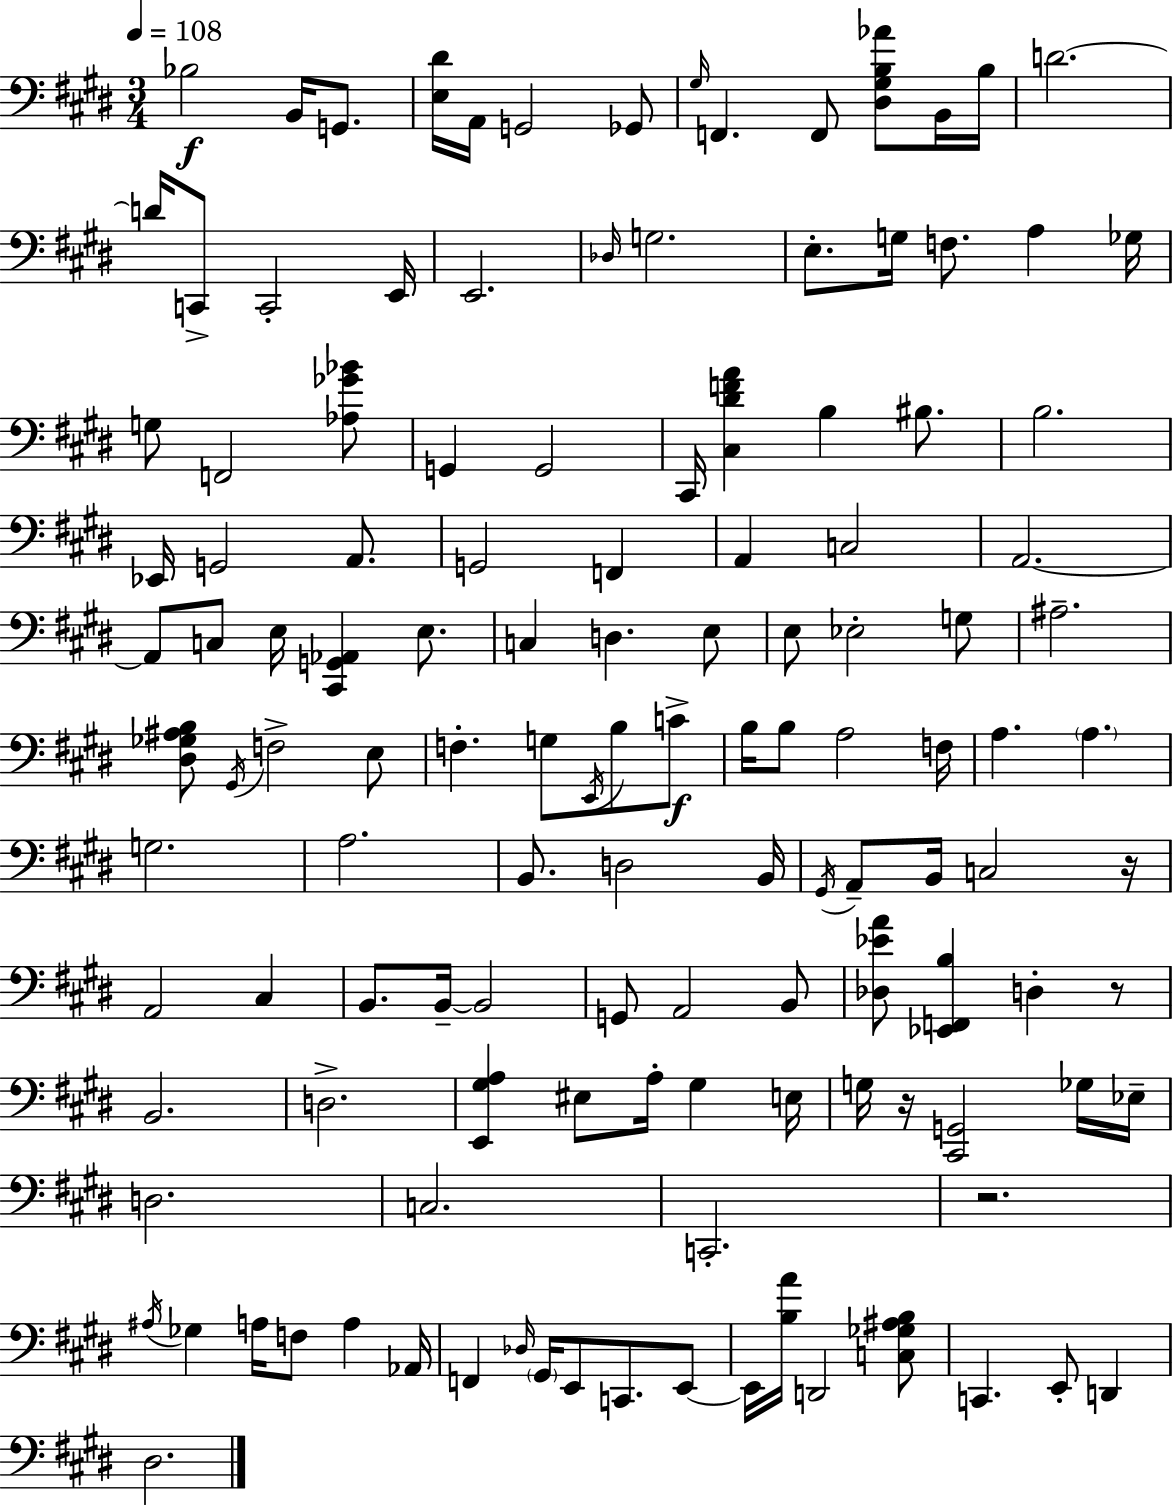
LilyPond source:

{
  \clef bass
  \numericTimeSignature
  \time 3/4
  \key e \major
  \tempo 4 = 108
  bes2\f b,16 g,8. | <e dis'>16 a,16 g,2 ges,8 | \grace { gis16 } f,4. f,8 <dis gis b aes'>8 b,16 b16 | d'2.~ | \break d'16 c,8-> c,2-. e,16 | e,2. | \grace { des16 } g2. | e8.-. g16 f8. a4 ges16 | \break g8 f,2 <aes ges' bes'>8 | g,4 g,2 | cis,16 <cis dis' f' a'>4 b4 bis8. | b2. | \break ees,16 g,2 a,8. | g,2 f,4 | a,4 c2 | a,2.~ | \break a,8 c8 e16 <cis, g, aes,>4 e8. | c4 d4. e8 | e8 ees2-. g8 | ais2.-- | \break <dis ges ais b>8 \acciaccatura { gis,16 } f2-> e8 | f4.-. g8 \acciaccatura { e,16 } b8 c'8->\f | b16 b8 a2 f16 | a4. \parenthesize a4. | \break g2. | a2. | b,8. d2 b,16 | \acciaccatura { gis,16 } a,8-- b,16 c2 r16 | \break a,2 cis4 | b,8. b,16--~ b,2 | g,8 a,2 b,8 | <des ees' a'>8 <ees, f, b>4 d4-. r8 | \break b,2. | d2.-> | <e, gis a>4 eis8 a16-. gis4 e16 | g16 r16 <cis, g,>2 ges16 ees16-- | \break d2. | c2. | c,2.-. | r2. | \break \acciaccatura { ais16 } ges4 a16 f8 a4 aes,16 | f,4 \grace { des16 } \parenthesize gis,16 e,8 c,8. e,8~ | e,16 <b a'>16 d,2 <c ges ais b>8 | c,4. e,8-. d,4 | \break dis2. | \bar "|."
}